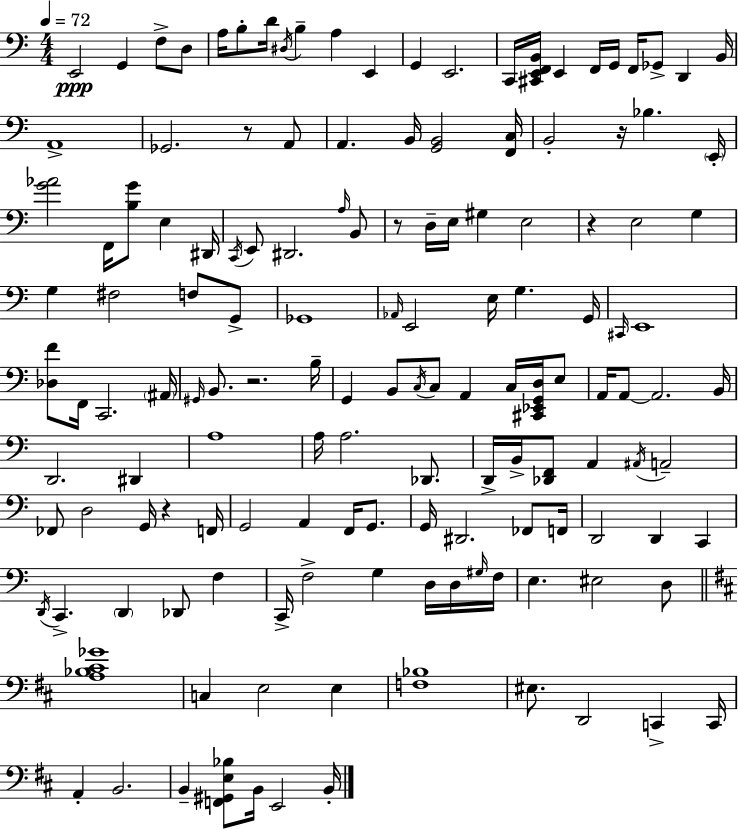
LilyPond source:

{
  \clef bass
  \numericTimeSignature
  \time 4/4
  \key c \major
  \tempo 4 = 72
  e,2\ppp g,4 f8-> d8 | a16 b8-. d'16 \acciaccatura { dis16 } b4-- a4 e,4 | g,4 e,2. | c,16 <cis, e, f, b,>16 e,4 f,16 g,16 f,16 ges,8-> d,4 b,16 | \break a,1-> | ges,2. r8 a,8 | a,4. b,16 <g, b,>2 <f, c>16 | b,2-. r16 bes4. \parenthesize e,16-. | \break <g' aes'>2 f,16 <b g'>8 e4 dis,16 | \acciaccatura { c,16 } e,8 dis,2. \grace { a16 } b,8 | r8 d16-- e16 gis4 e2 | r4 e2 g4 | \break g4 fis2 f8 g,8-> | ges,1 | \grace { aes,16 } e,2 e16 g4. g,16 | \grace { cis,16 } e,1 | \break <des f'>8 f,16 c,2. \parenthesize ais,16 | \grace { gis,16 } b,8. r2. b16-- | g,4 b,8 \acciaccatura { c16 } c8 a,4 c16 <cis, ees, g, d>16 e8 | a,16 a,8~ a,2. b,16 | \break d,2. dis,4 | a1 | a16 a2. des,8. | d,16-> b,16-> <des, f,>8 a,4 \acciaccatura { ais,16 } a,2-- | \break fes,8 d2 g,16 r4 f,16 | g,2 a,4 f,16 g,8. | g,16 dis,2. fes,8 f,16 | d,2 d,4 c,4 | \break \acciaccatura { d,16 } c,4.-> \parenthesize d,4 des,8 f4 | c,16-> f2-> g4 d16 d16 \grace { gis16 } f16 | e4. eis2 d8 | \bar "||" \break \key d \major <a bes cis' ges'>1 | c4 e2 e4 | <f bes>1 | eis8. d,2 c,4-> c,16 | \break a,4-. b,2. | b,4-- <f, gis, e bes>8 b,16 e,2 b,16-. | \bar "|."
}